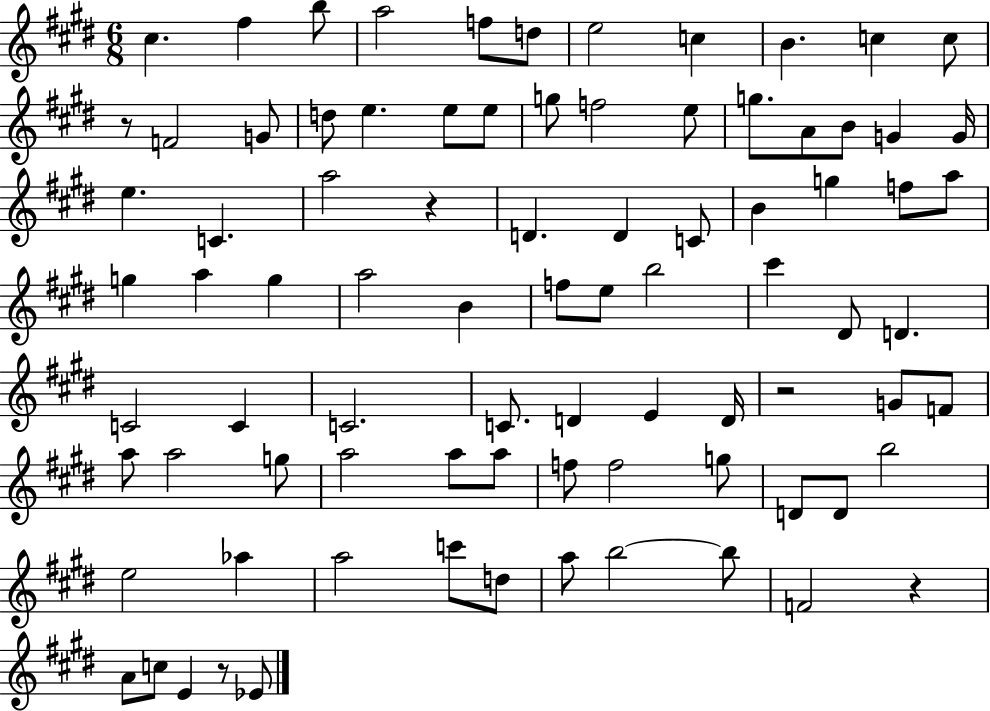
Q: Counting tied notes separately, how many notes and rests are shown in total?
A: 85